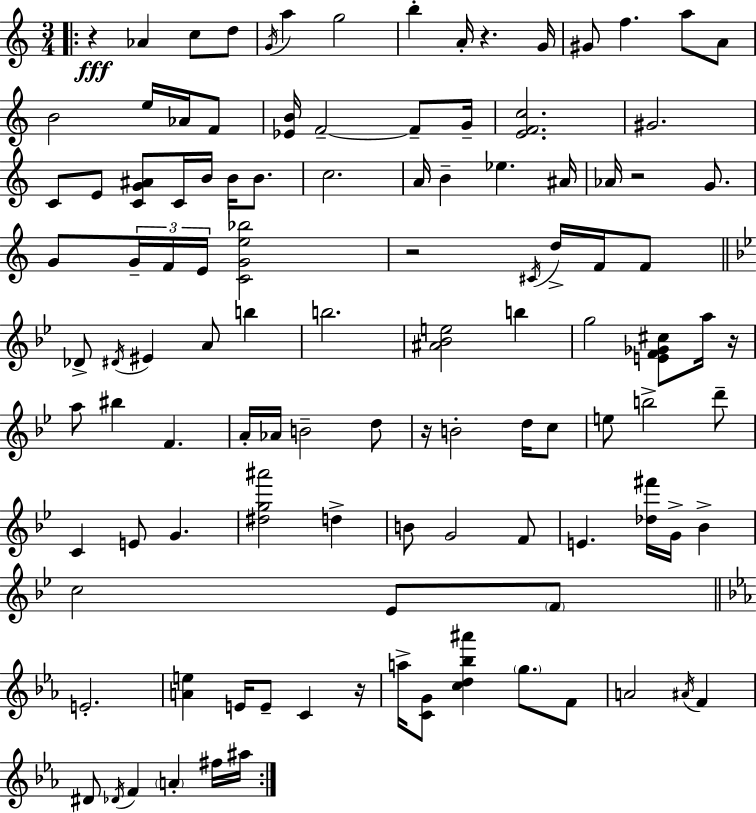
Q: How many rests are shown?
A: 7